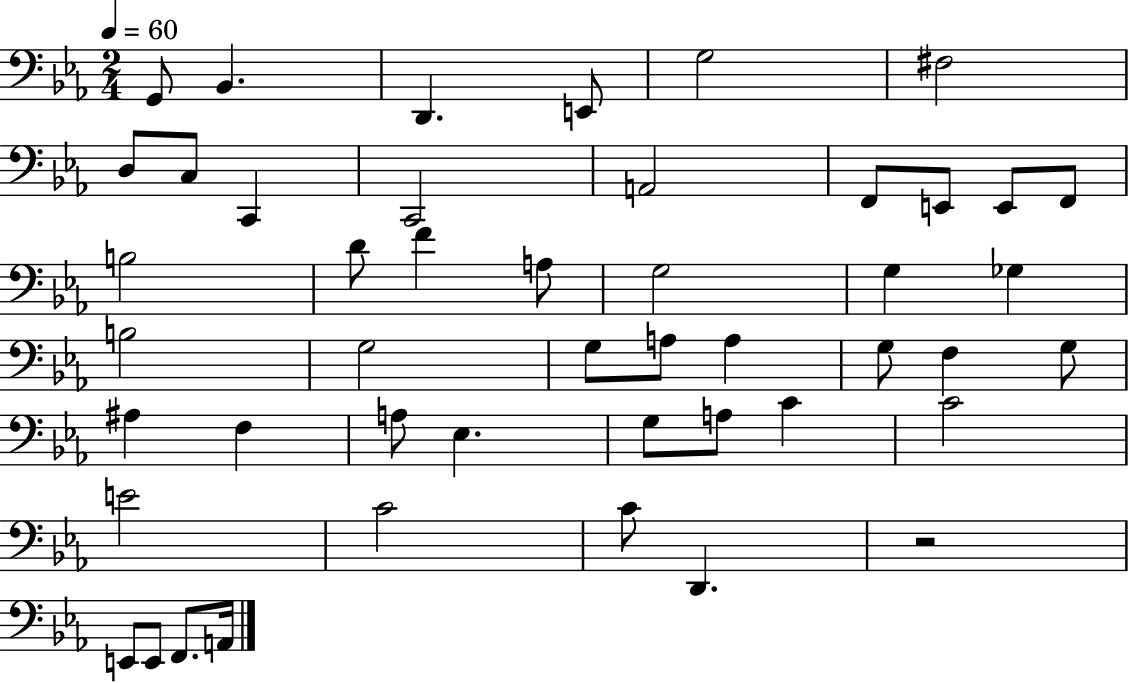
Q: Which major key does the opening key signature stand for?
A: Eb major